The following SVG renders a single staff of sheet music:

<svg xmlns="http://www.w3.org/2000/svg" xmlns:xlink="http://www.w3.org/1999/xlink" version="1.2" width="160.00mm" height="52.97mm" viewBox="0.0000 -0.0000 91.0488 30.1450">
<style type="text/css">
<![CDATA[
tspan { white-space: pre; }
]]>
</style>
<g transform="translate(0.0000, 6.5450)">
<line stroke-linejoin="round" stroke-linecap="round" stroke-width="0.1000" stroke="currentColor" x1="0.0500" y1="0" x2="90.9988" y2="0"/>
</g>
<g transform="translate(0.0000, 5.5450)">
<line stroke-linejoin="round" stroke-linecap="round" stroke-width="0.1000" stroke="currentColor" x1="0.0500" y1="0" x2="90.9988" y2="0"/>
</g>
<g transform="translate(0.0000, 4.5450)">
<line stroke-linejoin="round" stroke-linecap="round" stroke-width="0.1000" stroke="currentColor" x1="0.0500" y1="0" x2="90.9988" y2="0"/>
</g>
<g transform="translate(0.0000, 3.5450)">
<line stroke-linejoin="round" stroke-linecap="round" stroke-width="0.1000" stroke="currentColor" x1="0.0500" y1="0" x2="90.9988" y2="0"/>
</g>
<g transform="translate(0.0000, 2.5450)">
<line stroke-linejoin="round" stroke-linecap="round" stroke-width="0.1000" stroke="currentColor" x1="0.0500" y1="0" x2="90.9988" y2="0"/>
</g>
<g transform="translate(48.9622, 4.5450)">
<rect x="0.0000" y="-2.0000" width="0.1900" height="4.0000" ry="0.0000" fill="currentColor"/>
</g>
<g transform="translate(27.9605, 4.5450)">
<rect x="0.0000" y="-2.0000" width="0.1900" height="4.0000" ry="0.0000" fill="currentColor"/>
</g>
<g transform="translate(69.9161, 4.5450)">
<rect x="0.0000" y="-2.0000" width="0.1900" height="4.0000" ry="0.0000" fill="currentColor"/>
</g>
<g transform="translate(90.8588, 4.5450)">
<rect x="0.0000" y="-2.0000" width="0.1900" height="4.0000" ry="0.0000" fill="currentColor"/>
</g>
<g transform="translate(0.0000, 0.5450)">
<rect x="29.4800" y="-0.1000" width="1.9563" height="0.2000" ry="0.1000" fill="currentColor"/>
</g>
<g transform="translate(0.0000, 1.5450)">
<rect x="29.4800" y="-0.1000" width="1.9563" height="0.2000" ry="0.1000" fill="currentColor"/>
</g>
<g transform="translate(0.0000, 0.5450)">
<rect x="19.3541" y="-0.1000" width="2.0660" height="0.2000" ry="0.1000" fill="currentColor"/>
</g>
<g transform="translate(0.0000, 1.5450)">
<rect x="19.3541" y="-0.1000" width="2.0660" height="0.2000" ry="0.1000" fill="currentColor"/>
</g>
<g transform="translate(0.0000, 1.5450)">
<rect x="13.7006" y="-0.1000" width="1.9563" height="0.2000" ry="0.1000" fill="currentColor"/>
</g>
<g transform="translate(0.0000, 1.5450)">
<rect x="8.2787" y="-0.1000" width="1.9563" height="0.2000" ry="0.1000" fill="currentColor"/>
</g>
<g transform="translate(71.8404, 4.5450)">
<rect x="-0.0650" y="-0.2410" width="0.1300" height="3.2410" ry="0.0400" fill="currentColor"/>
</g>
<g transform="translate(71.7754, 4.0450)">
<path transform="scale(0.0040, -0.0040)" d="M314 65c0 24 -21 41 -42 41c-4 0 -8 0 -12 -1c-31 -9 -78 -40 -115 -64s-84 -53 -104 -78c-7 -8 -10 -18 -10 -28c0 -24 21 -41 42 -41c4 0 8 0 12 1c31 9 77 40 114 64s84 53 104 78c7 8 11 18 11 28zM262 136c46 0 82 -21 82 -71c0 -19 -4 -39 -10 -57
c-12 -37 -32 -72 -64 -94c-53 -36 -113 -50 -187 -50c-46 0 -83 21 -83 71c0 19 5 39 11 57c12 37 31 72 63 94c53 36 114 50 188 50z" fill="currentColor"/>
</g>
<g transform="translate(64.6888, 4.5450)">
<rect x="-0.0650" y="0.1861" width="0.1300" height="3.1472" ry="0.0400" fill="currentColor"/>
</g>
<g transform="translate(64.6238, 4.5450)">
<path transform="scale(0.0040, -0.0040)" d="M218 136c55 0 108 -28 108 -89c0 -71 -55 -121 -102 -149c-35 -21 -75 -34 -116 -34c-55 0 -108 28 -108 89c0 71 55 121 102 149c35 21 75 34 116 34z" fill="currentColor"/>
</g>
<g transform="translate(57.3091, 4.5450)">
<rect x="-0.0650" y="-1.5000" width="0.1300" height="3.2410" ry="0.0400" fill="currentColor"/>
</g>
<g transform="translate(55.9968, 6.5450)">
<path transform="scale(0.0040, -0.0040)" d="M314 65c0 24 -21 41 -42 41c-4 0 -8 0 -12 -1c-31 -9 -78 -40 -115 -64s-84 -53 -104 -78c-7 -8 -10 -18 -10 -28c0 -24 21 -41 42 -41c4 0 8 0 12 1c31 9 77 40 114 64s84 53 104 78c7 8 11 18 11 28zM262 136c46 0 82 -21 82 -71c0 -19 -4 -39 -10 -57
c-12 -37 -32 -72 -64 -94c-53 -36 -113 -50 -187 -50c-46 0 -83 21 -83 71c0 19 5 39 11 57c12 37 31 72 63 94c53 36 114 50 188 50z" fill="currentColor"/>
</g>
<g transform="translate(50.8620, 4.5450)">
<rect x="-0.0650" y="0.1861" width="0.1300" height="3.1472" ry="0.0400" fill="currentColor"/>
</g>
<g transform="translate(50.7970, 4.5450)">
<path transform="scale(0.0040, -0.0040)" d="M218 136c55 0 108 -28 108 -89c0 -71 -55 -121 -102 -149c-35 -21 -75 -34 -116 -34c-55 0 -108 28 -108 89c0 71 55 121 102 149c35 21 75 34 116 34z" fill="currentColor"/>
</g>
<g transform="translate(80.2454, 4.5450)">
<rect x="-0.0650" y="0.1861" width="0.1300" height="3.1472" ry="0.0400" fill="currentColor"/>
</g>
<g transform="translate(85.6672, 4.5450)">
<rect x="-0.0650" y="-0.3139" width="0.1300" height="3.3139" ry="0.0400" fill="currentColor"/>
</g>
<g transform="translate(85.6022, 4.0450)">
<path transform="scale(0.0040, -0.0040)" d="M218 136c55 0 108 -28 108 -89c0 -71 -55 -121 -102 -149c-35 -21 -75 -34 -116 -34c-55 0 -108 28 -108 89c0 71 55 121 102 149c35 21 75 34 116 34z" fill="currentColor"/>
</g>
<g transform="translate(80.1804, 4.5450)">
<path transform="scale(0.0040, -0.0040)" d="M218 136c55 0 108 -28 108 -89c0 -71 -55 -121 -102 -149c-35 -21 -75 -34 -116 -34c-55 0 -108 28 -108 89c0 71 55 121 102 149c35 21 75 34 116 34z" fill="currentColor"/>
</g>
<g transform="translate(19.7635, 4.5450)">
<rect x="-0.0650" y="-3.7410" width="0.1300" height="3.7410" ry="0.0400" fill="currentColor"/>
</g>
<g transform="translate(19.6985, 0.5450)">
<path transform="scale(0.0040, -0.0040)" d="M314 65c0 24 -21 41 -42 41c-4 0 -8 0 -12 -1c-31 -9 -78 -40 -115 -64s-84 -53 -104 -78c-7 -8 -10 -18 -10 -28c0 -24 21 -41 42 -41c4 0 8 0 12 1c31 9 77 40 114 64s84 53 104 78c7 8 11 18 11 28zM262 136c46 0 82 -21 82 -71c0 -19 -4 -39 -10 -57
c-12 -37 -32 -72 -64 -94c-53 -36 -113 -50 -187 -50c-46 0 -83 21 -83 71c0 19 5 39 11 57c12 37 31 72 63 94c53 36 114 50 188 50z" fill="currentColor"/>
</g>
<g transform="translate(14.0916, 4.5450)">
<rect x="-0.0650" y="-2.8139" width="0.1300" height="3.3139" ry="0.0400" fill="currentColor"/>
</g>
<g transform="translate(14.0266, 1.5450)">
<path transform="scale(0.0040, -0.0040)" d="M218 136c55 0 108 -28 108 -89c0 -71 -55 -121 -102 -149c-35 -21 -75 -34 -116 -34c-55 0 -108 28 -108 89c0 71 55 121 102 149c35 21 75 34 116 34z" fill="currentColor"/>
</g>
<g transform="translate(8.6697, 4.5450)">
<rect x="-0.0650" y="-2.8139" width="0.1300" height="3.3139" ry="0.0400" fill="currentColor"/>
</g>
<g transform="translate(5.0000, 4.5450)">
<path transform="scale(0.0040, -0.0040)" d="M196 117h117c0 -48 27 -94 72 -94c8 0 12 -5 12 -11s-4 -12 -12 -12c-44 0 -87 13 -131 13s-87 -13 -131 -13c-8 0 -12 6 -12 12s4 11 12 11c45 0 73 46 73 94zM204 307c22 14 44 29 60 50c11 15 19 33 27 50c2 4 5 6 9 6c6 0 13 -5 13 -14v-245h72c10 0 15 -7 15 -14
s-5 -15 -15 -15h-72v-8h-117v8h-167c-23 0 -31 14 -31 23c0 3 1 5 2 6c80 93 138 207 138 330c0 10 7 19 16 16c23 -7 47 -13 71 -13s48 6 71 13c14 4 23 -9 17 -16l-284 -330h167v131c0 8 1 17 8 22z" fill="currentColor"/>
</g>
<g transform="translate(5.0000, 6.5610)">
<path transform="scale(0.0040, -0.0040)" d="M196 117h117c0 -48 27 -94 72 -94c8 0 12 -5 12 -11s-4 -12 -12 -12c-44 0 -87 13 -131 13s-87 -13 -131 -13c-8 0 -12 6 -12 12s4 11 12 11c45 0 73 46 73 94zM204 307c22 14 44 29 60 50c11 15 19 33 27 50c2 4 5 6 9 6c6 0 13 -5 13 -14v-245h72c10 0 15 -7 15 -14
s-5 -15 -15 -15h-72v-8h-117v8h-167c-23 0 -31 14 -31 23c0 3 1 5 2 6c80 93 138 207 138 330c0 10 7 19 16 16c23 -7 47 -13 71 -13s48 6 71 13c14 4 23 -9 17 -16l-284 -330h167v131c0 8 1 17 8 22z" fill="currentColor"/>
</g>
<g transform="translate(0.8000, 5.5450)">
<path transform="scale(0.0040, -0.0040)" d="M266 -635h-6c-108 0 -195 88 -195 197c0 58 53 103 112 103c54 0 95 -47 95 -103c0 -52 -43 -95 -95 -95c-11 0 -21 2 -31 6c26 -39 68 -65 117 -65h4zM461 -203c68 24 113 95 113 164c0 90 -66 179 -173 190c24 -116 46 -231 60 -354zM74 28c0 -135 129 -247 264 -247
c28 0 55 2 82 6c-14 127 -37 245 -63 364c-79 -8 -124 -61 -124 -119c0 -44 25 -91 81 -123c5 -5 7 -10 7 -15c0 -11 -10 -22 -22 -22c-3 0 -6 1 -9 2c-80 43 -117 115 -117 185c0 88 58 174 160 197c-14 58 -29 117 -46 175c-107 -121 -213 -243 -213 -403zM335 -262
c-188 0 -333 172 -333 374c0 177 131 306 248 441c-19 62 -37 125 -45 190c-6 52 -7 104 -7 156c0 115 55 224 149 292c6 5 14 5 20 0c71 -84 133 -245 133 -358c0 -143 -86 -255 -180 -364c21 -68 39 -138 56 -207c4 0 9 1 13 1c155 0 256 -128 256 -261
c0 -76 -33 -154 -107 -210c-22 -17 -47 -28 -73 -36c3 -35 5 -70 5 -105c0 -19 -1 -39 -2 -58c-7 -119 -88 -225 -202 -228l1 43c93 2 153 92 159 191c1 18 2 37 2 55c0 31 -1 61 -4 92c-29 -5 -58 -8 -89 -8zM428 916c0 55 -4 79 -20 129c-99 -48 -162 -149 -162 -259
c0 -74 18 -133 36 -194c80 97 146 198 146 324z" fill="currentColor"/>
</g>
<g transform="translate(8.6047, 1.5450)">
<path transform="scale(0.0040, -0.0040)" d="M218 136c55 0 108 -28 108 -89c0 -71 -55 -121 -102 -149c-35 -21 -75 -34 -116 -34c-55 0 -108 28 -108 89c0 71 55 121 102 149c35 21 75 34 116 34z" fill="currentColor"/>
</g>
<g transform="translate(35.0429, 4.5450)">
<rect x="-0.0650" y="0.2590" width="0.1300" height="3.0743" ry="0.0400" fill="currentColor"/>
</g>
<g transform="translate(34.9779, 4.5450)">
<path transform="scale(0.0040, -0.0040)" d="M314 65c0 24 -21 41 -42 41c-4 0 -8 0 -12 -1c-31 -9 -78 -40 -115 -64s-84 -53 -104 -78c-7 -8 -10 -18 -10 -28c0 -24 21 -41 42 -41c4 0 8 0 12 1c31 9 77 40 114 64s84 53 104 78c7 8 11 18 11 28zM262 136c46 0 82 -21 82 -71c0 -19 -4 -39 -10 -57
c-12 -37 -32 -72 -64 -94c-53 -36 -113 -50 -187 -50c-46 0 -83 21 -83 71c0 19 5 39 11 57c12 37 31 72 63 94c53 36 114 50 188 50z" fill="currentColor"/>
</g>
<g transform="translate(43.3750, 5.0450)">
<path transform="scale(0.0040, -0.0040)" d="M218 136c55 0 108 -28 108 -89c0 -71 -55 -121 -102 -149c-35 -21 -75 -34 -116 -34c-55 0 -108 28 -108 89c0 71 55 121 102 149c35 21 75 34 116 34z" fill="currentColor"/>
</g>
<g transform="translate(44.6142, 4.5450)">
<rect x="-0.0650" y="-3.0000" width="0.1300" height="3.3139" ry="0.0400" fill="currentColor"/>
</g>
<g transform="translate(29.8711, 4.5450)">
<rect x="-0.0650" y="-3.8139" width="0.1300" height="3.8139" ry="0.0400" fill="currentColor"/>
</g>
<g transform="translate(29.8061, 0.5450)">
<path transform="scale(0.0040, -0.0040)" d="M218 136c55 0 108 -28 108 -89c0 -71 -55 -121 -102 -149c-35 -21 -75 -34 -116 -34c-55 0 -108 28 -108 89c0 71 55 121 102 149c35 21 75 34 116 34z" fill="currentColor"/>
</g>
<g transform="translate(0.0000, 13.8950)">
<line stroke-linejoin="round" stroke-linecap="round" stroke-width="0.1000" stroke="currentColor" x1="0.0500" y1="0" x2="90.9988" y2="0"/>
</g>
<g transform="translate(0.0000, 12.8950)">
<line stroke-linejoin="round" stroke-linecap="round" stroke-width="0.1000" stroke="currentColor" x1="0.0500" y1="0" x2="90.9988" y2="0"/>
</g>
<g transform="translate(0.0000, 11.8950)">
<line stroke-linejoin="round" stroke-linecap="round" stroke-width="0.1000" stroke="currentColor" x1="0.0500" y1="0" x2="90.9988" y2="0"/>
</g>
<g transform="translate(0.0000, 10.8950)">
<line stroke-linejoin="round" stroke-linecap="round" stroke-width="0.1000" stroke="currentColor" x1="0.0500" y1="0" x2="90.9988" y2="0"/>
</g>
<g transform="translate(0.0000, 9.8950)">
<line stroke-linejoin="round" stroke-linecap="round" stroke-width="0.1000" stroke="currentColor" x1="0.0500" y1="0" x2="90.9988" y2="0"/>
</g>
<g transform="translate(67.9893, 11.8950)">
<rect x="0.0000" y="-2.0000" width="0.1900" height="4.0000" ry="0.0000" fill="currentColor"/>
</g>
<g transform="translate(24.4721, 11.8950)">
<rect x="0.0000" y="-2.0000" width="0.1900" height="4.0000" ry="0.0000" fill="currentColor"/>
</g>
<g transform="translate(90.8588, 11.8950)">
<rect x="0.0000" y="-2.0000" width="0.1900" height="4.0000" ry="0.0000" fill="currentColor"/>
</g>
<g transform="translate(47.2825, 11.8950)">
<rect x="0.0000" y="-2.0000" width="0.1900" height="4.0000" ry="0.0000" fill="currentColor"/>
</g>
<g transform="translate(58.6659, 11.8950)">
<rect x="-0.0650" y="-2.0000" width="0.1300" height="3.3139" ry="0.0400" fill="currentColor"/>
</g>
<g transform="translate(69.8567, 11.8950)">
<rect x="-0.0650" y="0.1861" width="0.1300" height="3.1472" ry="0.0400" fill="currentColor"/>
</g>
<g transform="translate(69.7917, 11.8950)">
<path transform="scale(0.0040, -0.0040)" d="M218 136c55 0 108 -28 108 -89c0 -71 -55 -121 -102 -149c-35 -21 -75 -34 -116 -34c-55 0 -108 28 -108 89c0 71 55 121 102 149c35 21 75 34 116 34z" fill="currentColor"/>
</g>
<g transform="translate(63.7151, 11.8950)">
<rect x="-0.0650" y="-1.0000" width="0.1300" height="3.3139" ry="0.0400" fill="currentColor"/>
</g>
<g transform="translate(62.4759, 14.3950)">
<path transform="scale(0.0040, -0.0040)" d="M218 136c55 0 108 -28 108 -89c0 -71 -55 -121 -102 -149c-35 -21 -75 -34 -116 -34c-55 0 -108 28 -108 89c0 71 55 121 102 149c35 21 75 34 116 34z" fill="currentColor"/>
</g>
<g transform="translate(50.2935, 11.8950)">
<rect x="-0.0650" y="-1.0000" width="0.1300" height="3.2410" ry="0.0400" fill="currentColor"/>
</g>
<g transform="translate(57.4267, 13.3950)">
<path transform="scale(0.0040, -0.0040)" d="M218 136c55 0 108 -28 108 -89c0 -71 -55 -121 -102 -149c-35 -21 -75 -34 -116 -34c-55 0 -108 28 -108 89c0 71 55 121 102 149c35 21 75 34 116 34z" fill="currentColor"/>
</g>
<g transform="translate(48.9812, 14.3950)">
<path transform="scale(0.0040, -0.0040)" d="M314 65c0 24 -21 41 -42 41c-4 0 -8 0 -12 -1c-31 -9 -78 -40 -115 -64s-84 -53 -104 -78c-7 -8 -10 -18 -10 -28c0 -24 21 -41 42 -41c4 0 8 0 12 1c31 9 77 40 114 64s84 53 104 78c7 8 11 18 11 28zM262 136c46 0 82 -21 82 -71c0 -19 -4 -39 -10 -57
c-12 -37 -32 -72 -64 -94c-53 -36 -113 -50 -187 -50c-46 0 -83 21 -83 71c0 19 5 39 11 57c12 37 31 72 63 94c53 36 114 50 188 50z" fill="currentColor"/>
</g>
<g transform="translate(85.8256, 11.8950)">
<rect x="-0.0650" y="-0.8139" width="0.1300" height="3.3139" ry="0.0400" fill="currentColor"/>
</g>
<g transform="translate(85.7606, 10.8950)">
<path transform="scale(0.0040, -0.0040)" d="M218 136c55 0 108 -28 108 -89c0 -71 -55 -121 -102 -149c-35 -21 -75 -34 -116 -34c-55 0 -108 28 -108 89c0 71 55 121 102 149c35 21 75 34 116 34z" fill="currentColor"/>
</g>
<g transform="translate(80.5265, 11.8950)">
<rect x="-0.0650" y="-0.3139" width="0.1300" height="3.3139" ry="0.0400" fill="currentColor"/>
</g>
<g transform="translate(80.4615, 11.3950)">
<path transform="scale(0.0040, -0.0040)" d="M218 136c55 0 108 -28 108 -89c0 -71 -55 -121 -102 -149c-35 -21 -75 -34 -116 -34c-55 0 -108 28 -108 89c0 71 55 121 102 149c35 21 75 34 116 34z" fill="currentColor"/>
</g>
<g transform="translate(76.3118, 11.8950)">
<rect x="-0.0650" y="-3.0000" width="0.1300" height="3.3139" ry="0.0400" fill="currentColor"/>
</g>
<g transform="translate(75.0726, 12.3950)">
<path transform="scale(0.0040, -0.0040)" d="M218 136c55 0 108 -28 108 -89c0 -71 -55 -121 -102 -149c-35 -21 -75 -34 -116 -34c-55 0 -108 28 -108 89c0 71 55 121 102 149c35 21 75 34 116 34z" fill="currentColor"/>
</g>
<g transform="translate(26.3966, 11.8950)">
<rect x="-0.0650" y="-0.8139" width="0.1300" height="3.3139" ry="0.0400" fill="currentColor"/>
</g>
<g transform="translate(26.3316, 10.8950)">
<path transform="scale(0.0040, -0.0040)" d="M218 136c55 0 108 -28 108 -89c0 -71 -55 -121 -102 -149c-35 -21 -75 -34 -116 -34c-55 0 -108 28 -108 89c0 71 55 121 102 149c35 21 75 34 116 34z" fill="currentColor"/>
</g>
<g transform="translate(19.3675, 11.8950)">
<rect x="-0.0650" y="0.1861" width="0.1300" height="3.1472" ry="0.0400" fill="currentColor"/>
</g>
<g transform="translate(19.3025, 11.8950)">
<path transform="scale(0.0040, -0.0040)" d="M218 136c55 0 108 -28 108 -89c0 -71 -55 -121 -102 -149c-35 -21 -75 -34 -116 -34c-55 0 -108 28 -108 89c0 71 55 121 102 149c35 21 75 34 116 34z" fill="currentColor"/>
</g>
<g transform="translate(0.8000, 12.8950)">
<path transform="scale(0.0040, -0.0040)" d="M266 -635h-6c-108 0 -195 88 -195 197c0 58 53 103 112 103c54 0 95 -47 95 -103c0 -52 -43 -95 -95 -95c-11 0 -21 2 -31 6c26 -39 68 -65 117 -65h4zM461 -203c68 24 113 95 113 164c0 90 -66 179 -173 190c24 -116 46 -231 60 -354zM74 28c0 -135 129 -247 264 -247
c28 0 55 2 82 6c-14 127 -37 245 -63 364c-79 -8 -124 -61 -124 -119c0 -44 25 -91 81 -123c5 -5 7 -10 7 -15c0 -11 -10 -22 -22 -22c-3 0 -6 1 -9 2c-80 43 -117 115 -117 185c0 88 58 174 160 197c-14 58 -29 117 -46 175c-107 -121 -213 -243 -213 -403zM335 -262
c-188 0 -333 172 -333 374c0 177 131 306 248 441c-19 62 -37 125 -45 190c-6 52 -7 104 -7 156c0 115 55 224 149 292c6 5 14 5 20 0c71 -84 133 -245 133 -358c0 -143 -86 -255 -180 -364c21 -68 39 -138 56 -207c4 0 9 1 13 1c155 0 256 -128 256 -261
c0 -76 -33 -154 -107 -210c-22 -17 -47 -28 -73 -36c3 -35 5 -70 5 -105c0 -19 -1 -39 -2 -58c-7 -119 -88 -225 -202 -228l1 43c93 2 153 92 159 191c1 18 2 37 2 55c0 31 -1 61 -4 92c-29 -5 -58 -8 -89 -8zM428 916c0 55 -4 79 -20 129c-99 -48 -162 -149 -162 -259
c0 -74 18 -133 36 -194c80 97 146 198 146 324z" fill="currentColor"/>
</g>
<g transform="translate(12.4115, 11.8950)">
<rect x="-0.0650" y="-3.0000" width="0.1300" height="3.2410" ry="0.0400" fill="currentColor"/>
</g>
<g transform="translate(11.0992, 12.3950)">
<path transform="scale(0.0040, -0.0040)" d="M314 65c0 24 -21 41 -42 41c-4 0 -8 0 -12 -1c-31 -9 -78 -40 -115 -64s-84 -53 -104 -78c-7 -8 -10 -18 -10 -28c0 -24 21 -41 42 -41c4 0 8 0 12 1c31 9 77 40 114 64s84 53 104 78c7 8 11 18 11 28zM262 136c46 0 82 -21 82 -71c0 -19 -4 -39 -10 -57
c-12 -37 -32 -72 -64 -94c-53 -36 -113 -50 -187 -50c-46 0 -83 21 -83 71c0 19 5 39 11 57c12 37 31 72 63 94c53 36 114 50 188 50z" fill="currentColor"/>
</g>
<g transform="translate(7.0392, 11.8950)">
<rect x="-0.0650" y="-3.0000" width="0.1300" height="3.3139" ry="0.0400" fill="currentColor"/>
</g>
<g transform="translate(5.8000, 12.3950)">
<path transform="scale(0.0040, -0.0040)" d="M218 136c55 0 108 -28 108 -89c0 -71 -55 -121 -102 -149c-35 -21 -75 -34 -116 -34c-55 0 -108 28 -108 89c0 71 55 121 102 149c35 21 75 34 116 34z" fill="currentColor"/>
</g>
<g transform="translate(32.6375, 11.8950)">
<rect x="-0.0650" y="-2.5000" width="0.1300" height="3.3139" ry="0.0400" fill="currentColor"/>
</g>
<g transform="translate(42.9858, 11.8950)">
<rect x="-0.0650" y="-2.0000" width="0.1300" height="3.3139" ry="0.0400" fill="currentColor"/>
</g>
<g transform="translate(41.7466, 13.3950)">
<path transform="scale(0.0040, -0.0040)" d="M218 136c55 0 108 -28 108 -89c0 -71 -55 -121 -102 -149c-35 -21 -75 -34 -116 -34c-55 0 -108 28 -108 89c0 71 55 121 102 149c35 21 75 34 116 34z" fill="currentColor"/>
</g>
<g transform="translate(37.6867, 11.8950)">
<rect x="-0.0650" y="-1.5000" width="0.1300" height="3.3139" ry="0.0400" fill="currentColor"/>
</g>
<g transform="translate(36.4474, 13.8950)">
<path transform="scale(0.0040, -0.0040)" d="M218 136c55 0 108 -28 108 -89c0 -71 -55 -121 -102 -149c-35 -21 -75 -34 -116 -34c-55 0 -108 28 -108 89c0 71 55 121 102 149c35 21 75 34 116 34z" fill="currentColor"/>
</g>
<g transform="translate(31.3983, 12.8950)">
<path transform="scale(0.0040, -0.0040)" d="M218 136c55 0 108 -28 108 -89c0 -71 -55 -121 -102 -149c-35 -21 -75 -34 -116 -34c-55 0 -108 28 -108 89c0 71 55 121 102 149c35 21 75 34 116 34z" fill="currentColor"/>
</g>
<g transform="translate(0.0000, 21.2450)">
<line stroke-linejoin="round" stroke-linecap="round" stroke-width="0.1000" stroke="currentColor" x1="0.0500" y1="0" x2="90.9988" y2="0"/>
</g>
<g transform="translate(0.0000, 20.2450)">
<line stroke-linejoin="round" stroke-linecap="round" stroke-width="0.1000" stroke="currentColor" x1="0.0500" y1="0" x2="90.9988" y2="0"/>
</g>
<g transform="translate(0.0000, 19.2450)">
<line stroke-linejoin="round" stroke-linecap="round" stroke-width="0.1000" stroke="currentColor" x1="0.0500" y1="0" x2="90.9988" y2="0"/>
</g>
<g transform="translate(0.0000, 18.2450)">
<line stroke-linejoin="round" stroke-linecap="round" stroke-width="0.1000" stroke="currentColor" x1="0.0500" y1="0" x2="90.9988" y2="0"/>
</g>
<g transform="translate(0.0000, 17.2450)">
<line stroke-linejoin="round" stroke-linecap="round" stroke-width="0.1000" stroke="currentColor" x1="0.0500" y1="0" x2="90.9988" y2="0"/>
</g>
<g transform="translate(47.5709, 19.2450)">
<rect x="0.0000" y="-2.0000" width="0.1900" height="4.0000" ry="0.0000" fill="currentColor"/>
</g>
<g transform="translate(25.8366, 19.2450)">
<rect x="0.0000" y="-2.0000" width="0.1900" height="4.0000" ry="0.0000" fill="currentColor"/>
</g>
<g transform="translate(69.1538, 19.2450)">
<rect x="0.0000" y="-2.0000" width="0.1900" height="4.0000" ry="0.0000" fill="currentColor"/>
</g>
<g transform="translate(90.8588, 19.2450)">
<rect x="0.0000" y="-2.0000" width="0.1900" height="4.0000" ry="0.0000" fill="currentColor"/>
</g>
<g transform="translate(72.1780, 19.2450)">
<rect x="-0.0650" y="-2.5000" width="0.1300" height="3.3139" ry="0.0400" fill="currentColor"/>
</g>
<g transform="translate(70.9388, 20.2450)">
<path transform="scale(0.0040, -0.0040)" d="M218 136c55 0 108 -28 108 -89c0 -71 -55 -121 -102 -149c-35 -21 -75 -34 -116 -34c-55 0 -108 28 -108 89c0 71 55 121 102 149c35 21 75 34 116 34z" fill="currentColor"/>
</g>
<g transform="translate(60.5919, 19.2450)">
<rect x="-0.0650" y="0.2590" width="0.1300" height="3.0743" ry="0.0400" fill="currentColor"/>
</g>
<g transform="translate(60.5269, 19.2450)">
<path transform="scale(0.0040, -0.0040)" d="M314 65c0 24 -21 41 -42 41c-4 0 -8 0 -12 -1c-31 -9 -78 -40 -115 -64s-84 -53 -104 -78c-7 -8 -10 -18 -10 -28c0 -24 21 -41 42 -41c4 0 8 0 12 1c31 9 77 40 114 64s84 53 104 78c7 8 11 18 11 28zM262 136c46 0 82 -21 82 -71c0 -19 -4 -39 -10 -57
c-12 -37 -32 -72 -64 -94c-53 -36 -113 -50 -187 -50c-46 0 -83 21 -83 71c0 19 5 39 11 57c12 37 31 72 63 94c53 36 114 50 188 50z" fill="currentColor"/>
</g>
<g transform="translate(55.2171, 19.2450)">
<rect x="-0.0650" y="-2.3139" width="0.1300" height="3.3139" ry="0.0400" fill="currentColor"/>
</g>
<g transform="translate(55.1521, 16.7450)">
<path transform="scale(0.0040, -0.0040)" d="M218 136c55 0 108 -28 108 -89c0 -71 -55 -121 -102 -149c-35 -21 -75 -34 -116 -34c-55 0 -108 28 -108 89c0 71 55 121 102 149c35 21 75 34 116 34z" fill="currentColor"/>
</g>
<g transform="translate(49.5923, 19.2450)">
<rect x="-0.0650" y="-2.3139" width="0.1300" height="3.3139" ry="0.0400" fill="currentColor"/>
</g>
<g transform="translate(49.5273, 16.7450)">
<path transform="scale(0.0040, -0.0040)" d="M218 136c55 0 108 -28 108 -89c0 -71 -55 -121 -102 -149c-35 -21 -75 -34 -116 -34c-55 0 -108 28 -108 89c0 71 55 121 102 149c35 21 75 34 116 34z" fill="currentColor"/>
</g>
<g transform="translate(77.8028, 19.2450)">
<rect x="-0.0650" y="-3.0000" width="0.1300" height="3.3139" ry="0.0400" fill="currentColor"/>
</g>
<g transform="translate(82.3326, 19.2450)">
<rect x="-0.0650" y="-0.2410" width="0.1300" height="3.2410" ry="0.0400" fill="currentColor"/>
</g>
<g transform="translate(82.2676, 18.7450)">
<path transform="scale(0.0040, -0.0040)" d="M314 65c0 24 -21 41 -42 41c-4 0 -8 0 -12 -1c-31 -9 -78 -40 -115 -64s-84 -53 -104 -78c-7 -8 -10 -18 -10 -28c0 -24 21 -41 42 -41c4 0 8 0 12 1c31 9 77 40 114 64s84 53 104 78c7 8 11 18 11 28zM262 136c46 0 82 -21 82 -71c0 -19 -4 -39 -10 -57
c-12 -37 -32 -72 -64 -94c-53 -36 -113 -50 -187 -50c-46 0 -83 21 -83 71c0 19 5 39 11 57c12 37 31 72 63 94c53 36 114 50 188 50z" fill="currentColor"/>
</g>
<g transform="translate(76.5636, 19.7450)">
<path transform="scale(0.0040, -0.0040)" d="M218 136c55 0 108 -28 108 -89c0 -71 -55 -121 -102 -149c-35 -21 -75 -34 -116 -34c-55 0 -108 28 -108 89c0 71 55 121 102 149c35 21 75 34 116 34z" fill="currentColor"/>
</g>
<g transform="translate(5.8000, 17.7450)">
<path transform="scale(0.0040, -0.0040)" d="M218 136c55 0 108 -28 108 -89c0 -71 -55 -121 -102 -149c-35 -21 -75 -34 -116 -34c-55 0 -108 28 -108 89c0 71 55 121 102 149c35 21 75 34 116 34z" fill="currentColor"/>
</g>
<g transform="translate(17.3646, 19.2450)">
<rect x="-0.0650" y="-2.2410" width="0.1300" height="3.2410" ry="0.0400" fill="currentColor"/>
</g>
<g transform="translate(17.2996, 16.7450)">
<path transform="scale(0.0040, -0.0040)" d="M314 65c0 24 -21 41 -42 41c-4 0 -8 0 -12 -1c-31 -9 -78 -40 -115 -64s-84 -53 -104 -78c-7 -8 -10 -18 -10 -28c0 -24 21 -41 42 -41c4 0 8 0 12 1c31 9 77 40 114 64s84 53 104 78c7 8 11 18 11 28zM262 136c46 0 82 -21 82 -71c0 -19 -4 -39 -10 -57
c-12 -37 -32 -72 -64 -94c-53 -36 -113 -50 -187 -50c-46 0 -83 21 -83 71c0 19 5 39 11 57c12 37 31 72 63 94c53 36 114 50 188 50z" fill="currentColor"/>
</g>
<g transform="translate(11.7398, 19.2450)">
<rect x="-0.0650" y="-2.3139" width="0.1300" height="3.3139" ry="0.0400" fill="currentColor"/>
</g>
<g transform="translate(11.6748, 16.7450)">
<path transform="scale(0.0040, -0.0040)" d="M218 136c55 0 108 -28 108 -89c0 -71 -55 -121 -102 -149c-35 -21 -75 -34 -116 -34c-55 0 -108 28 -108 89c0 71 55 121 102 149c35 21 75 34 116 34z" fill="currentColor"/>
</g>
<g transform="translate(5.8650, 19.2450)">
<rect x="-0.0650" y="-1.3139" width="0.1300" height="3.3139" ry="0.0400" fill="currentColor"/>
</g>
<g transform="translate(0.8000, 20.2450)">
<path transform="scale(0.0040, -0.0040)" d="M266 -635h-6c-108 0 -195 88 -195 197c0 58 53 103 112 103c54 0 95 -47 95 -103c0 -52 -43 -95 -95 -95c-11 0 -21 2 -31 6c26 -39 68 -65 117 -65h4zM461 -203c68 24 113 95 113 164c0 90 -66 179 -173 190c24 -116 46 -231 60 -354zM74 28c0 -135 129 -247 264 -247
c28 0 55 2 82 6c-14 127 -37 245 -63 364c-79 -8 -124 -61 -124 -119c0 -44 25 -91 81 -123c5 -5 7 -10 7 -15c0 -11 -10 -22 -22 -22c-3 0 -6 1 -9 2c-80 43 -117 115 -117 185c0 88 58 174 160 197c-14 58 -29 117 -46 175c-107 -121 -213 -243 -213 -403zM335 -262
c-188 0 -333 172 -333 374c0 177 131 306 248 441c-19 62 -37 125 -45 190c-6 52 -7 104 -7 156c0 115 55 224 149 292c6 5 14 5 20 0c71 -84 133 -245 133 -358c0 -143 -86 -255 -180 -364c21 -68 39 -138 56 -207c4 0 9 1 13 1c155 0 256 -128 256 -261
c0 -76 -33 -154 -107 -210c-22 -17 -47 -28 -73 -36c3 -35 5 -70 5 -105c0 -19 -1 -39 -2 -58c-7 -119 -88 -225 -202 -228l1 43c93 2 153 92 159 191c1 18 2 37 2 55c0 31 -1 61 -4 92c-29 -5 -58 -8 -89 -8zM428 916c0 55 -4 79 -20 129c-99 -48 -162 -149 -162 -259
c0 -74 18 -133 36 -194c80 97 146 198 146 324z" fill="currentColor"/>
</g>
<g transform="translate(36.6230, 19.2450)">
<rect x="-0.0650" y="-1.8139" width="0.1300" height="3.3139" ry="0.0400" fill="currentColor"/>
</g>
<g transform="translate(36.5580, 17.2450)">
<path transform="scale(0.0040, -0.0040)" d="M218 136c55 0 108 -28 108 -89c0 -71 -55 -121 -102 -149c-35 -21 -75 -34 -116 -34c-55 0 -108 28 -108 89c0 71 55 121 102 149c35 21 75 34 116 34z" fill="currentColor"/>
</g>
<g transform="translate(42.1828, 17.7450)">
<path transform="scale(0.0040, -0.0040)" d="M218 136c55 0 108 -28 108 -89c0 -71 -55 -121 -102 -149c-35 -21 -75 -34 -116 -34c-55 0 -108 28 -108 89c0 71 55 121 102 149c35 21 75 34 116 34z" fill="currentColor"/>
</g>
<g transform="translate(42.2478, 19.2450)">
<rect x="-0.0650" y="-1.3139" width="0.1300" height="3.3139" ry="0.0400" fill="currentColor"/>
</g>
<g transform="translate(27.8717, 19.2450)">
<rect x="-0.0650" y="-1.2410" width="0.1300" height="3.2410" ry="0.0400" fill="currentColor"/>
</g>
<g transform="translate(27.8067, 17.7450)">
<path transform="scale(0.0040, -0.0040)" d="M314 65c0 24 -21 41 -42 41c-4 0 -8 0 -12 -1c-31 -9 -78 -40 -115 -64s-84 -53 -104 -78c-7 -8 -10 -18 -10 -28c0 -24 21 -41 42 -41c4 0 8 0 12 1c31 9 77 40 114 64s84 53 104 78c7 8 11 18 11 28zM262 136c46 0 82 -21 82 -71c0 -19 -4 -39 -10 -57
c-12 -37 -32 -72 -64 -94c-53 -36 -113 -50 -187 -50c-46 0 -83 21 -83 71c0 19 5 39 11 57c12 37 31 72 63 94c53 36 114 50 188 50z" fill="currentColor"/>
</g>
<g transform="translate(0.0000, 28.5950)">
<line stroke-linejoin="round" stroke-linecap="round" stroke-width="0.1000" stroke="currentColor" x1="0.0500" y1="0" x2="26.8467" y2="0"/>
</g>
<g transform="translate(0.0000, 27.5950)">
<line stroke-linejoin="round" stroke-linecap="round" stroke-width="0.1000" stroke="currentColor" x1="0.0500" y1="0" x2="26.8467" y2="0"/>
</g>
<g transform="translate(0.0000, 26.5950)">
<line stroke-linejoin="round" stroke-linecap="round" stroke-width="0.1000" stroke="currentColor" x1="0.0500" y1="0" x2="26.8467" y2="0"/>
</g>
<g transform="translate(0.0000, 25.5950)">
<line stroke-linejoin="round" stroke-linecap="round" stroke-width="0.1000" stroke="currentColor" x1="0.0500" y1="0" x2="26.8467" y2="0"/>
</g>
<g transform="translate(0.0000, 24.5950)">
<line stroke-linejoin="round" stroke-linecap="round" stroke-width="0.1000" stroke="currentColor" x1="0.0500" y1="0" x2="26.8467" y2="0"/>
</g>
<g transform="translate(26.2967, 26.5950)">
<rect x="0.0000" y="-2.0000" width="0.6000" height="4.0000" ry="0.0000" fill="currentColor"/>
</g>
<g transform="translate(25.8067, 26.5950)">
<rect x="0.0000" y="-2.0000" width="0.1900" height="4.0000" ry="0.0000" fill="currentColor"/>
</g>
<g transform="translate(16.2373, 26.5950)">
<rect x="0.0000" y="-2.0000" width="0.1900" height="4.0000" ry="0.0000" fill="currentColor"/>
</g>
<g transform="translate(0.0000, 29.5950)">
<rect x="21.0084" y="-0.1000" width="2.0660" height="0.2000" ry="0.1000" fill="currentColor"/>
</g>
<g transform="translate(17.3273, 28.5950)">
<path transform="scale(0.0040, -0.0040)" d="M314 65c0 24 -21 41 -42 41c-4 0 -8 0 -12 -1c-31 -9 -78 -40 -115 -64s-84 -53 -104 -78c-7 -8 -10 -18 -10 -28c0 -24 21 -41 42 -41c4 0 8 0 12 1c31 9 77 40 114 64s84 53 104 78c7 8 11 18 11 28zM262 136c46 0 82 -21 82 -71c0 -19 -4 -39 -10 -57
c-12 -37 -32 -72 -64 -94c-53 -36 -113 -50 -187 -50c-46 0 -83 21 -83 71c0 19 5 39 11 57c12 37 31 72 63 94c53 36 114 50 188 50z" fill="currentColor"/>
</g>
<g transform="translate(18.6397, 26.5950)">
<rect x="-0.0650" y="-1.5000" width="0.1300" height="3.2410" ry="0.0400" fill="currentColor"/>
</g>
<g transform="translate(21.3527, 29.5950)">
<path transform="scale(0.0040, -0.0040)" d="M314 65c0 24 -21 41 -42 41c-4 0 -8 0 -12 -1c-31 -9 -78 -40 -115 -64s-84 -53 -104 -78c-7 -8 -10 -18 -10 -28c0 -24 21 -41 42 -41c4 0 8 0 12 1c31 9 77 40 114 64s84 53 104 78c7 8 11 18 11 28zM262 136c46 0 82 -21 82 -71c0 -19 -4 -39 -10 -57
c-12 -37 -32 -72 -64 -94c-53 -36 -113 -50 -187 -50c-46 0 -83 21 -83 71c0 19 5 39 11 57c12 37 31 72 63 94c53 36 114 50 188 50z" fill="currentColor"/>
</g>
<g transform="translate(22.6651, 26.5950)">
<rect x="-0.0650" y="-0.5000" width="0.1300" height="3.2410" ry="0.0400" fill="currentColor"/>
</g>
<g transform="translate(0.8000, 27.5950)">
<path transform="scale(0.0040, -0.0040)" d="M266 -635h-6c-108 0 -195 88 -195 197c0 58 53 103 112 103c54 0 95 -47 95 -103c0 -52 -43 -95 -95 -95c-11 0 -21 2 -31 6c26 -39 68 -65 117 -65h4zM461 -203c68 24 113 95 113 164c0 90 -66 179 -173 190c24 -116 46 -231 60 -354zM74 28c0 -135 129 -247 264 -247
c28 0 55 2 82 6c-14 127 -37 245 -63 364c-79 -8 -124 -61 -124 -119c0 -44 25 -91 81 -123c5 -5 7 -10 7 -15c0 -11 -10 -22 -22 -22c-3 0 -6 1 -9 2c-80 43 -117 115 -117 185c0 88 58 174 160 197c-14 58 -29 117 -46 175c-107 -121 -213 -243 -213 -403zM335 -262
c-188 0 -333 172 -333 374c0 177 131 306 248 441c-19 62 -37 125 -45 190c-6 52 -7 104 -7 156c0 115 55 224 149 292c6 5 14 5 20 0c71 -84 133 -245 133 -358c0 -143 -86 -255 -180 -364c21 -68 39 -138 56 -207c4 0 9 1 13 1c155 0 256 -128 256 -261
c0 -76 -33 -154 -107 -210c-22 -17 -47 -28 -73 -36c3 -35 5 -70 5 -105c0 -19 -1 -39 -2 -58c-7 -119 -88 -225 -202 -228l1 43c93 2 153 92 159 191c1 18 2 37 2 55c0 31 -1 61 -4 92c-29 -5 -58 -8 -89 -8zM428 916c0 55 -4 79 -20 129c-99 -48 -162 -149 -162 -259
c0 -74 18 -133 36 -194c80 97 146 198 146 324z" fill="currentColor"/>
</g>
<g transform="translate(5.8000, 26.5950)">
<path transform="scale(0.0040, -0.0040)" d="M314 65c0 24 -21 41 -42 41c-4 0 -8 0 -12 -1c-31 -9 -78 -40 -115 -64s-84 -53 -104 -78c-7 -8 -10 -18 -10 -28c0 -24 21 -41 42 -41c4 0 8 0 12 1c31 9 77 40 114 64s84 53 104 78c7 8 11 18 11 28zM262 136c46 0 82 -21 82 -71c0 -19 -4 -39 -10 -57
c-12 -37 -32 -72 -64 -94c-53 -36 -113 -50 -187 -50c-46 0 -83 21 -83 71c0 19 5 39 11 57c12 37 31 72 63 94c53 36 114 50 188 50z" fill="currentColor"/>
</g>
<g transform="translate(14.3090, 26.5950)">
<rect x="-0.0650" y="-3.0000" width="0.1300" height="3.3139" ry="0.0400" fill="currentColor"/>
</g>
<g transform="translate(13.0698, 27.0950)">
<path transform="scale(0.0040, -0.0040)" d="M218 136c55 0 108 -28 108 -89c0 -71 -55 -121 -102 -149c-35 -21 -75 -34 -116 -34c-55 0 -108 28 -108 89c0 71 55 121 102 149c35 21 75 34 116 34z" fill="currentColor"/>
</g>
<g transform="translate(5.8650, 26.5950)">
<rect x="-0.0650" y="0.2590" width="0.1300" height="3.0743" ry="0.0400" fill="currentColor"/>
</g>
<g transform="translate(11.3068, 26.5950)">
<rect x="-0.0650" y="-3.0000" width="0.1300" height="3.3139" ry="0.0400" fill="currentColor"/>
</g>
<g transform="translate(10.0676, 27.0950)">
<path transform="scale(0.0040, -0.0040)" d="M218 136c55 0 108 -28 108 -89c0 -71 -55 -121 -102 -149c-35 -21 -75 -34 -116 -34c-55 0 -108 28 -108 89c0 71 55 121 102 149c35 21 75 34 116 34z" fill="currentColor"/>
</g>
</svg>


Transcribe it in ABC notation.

X:1
T:
M:4/4
L:1/8
K:C
a2 a2 c'4 | c'2 B4 A2 | B2 E4 B2 | c4 B2 c2 |
A2 A4 B2 | d2 G2 E2 F2 | D4 F2 D2 | B2 A2 c2 d2 |
e2 g2 g4 | e4 f2 e2 | g2 g2 B4 | G2 A2 c4 |
B4 A2 A2 | E4 C4 |]